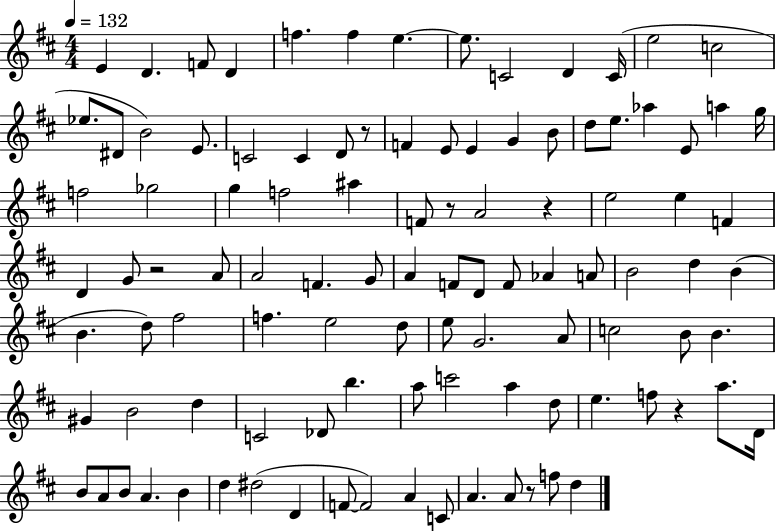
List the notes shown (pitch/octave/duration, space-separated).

E4/q D4/q. F4/e D4/q F5/q. F5/q E5/q. E5/e. C4/h D4/q C4/s E5/h C5/h Eb5/e. D#4/e B4/h E4/e. C4/h C4/q D4/e R/e F4/q E4/e E4/q G4/q B4/e D5/e E5/e. Ab5/q E4/e A5/q G5/s F5/h Gb5/h G5/q F5/h A#5/q F4/e R/e A4/h R/q E5/h E5/q F4/q D4/q G4/e R/h A4/e A4/h F4/q. G4/e A4/q F4/e D4/e F4/e Ab4/q A4/e B4/h D5/q B4/q B4/q. D5/e F#5/h F5/q. E5/h D5/e E5/e G4/h. A4/e C5/h B4/e B4/q. G#4/q B4/h D5/q C4/h Db4/e B5/q. A5/e C6/h A5/q D5/e E5/q. F5/e R/q A5/e. D4/s B4/e A4/e B4/e A4/q. B4/q D5/q D#5/h D4/q F4/e F4/h A4/q C4/e A4/q. A4/e R/e F5/e D5/q